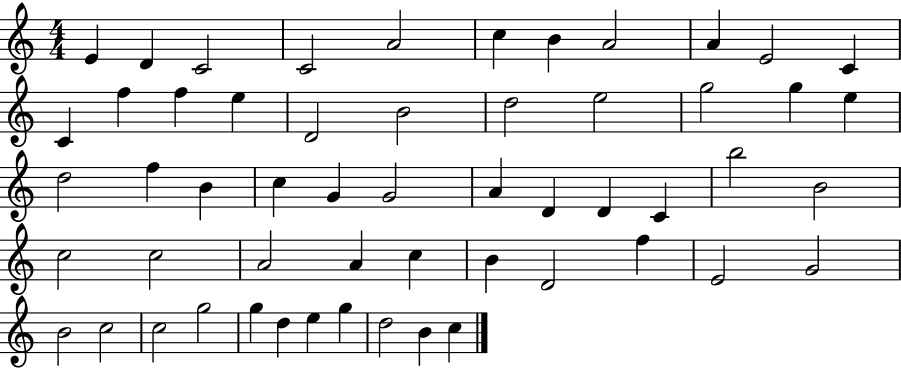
X:1
T:
M:4/4
L:1/8
K:C
E2 D2 C4 | C4 A4 | c2 B2 A4 | A2 E4 C2 |
C2 f2 f2 e2 | D4 B4 | d4 e4 | g4 g2 e2 |
d4 f2 B2 | c2 G2 G4 | A2 D2 D2 C2 | b4 B4 |
c4 c4 | A4 A2 c2 | B2 D4 f2 | E4 G4 |
B4 c4 | c4 g4 | g2 d2 e2 g2 | d4 B2 c2 |]